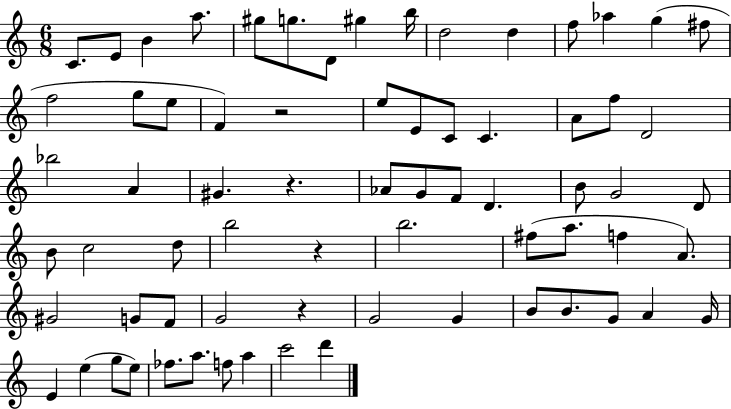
C4/e. E4/e B4/q A5/e. G#5/e G5/e. D4/e G#5/q B5/s D5/h D5/q F5/e Ab5/q G5/q F#5/e F5/h G5/e E5/e F4/q R/h E5/e E4/e C4/e C4/q. A4/e F5/e D4/h Bb5/h A4/q G#4/q. R/q. Ab4/e G4/e F4/e D4/q. B4/e G4/h D4/e B4/e C5/h D5/e B5/h R/q B5/h. F#5/e A5/e. F5/q A4/e. G#4/h G4/e F4/e G4/h R/q G4/h G4/q B4/e B4/e. G4/e A4/q G4/s E4/q E5/q G5/e E5/e Fb5/e. A5/e. F5/e A5/q C6/h D6/q